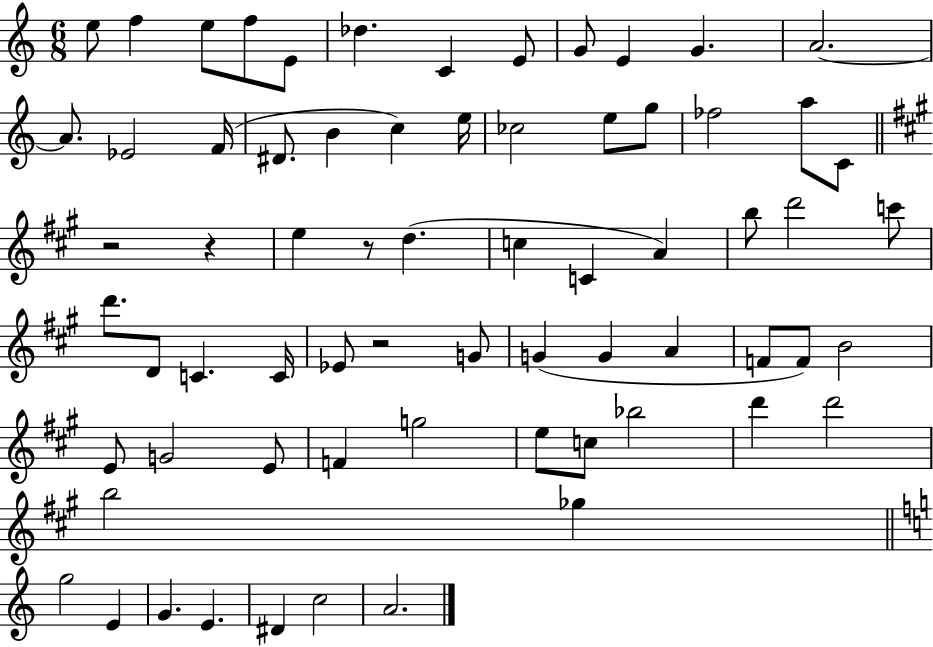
E5/e F5/q E5/e F5/e E4/e Db5/q. C4/q E4/e G4/e E4/q G4/q. A4/h. A4/e. Eb4/h F4/s D#4/e. B4/q C5/q E5/s Cb5/h E5/e G5/e Fb5/h A5/e C4/e R/h R/q E5/q R/e D5/q. C5/q C4/q A4/q B5/e D6/h C6/e D6/e. D4/e C4/q. C4/s Eb4/e R/h G4/e G4/q G4/q A4/q F4/e F4/e B4/h E4/e G4/h E4/e F4/q G5/h E5/e C5/e Bb5/h D6/q D6/h B5/h Gb5/q G5/h E4/q G4/q. E4/q. D#4/q C5/h A4/h.